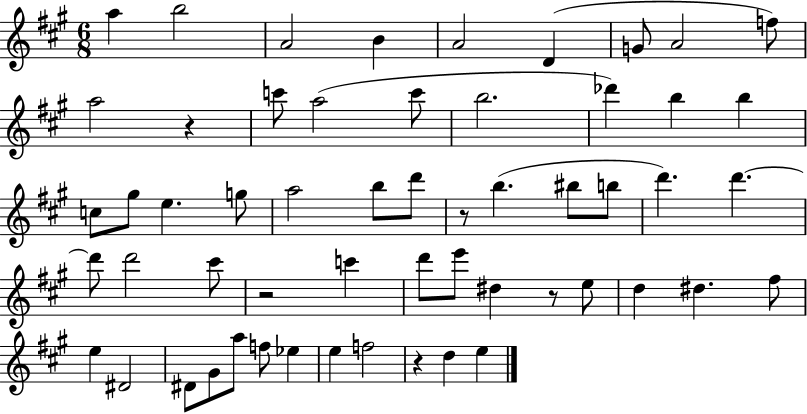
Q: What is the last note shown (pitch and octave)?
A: E5